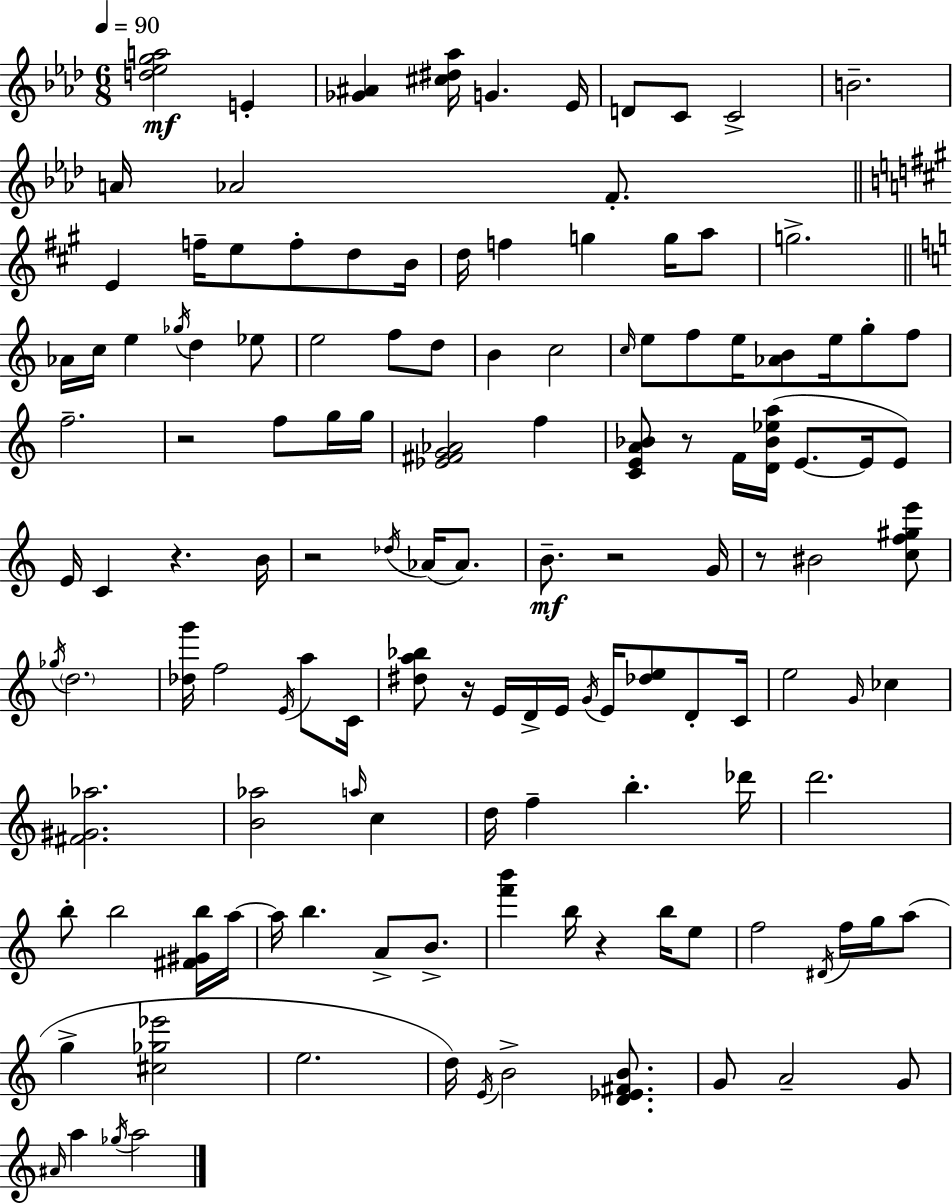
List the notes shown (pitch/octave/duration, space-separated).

[D5,Eb5,G5,A5]/h E4/q [Gb4,A#4]/q [C#5,D#5,Ab5]/s G4/q. Eb4/s D4/e C4/e C4/h B4/h. A4/s Ab4/h F4/e. E4/q F5/s E5/e F5/e D5/e B4/s D5/s F5/q G5/q G5/s A5/e G5/h. Ab4/s C5/s E5/q {Gb5/s} D5/q Eb5/e E5/h F5/e D5/e B4/q C5/h {C5/s} E5/e F5/e E5/s [Ab4,B4]/e E5/s G5/e F5/e F5/h. R/h F5/e G5/s G5/s [Eb4,F#4,G4,Ab4]/h F5/q [C4,E4,A4,Bb4]/e R/e F4/s [D4,Bb4,Eb5,A5]/s E4/e. E4/s E4/e E4/s C4/q R/q. B4/s R/h {Db5/s} Ab4/s Ab4/e. B4/e. R/h G4/s R/e B#4/h [C5,F5,G#5,E6]/e {Gb5/s} D5/h. [Db5,G6]/s F5/h {E4/s} A5/e C4/s [D#5,A5,Bb5]/e R/s E4/s D4/s E4/s {G4/s} E4/s [Db5,E5]/e D4/e C4/s E5/h {G4/s} Cb5/q [F#4,G#4,Ab5]/h. [B4,Ab5]/h {A5/s} C5/q D5/s F5/q B5/q. Db6/s D6/h. B5/e B5/h [F#4,G#4,B5]/s A5/s A5/s B5/q. A4/e B4/e. [F6,B6]/q B5/s R/q B5/s E5/e F5/h {D#4/s} F5/s G5/s A5/e G5/q [C#5,Gb5,Eb6]/h E5/h. D5/s {E4/s} B4/h [D4,Eb4,F#4,B4]/e. G4/e A4/h G4/e {A#4/s} A5/q {Gb5/s} A5/h